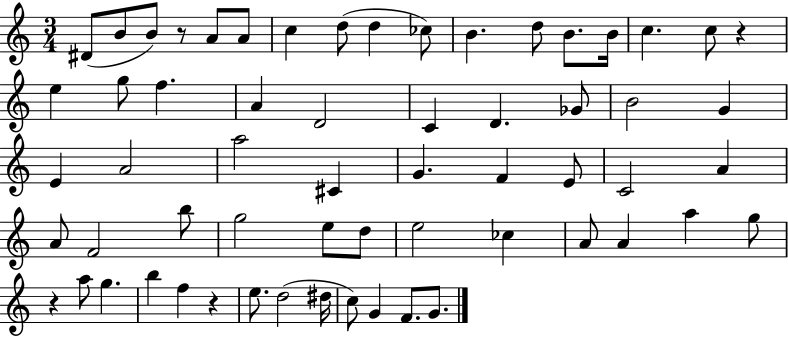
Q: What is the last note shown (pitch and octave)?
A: G4